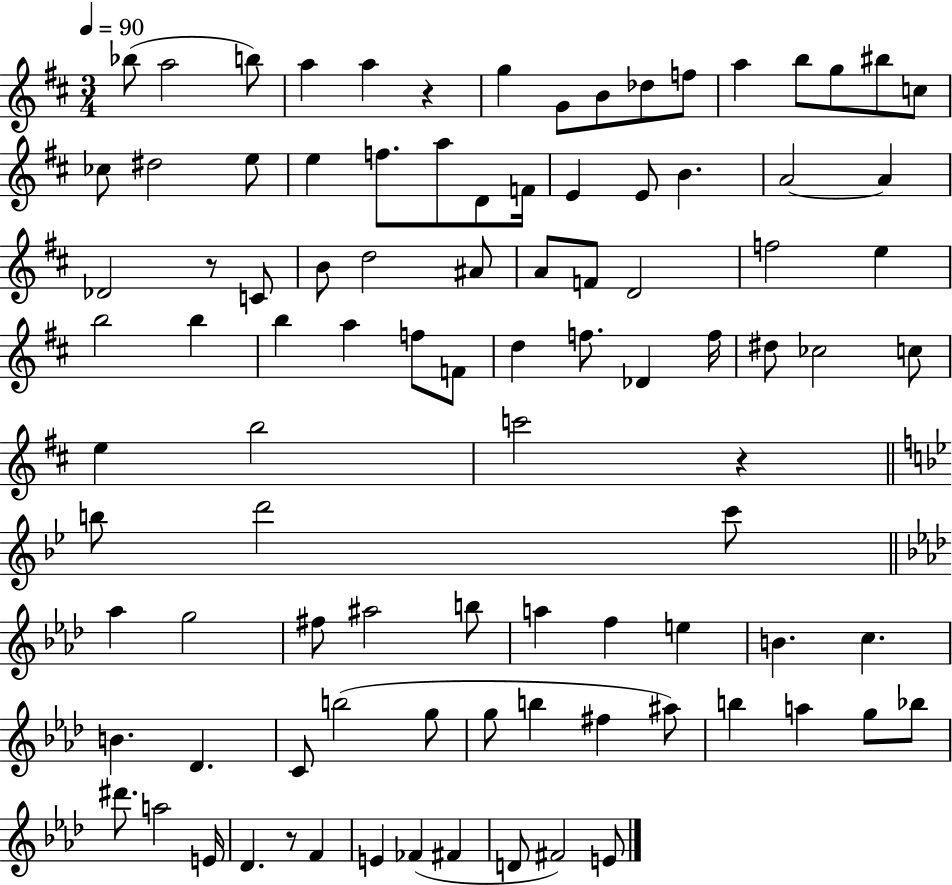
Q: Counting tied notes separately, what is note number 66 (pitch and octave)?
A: B4